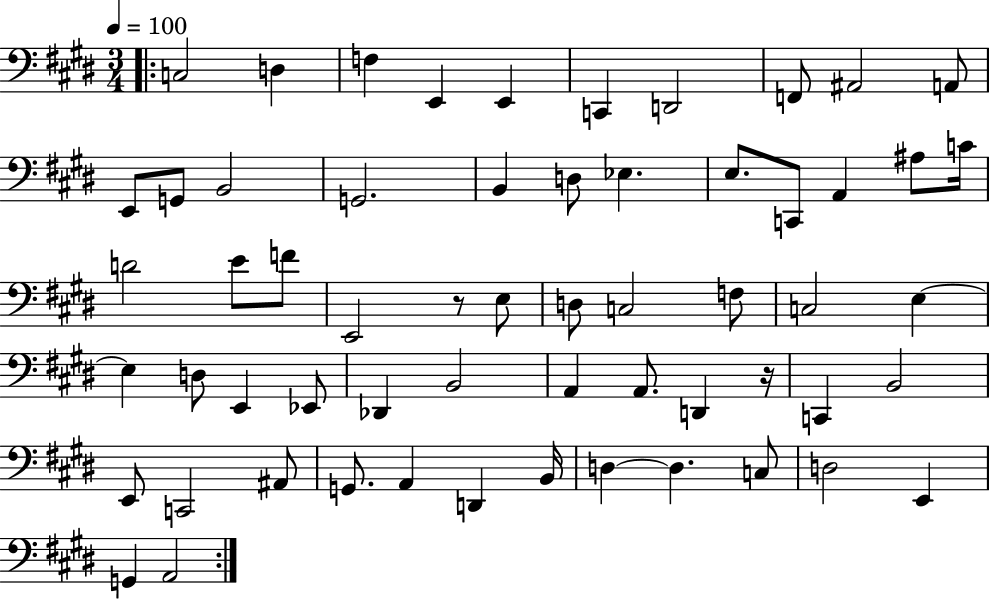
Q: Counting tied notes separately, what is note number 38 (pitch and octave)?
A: B2